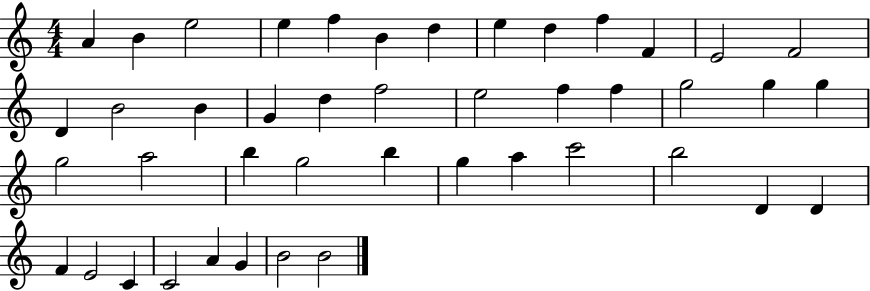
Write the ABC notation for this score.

X:1
T:
M:4/4
L:1/8
K:C
A2 B2 e4 | e2 f2 B2 d2 | e2 d2 f2 F2 | E4 F4 |
D2 B4 B2 | G2 d2 f4 | e4 f2 f2 | g4 g2 g2 |
g4 a4 | b2 g4 b2 | g2 a2 c'4 | b4 D2 D2 |
F2 E4 C2 | C4 A2 G2 | B4 B4 |]